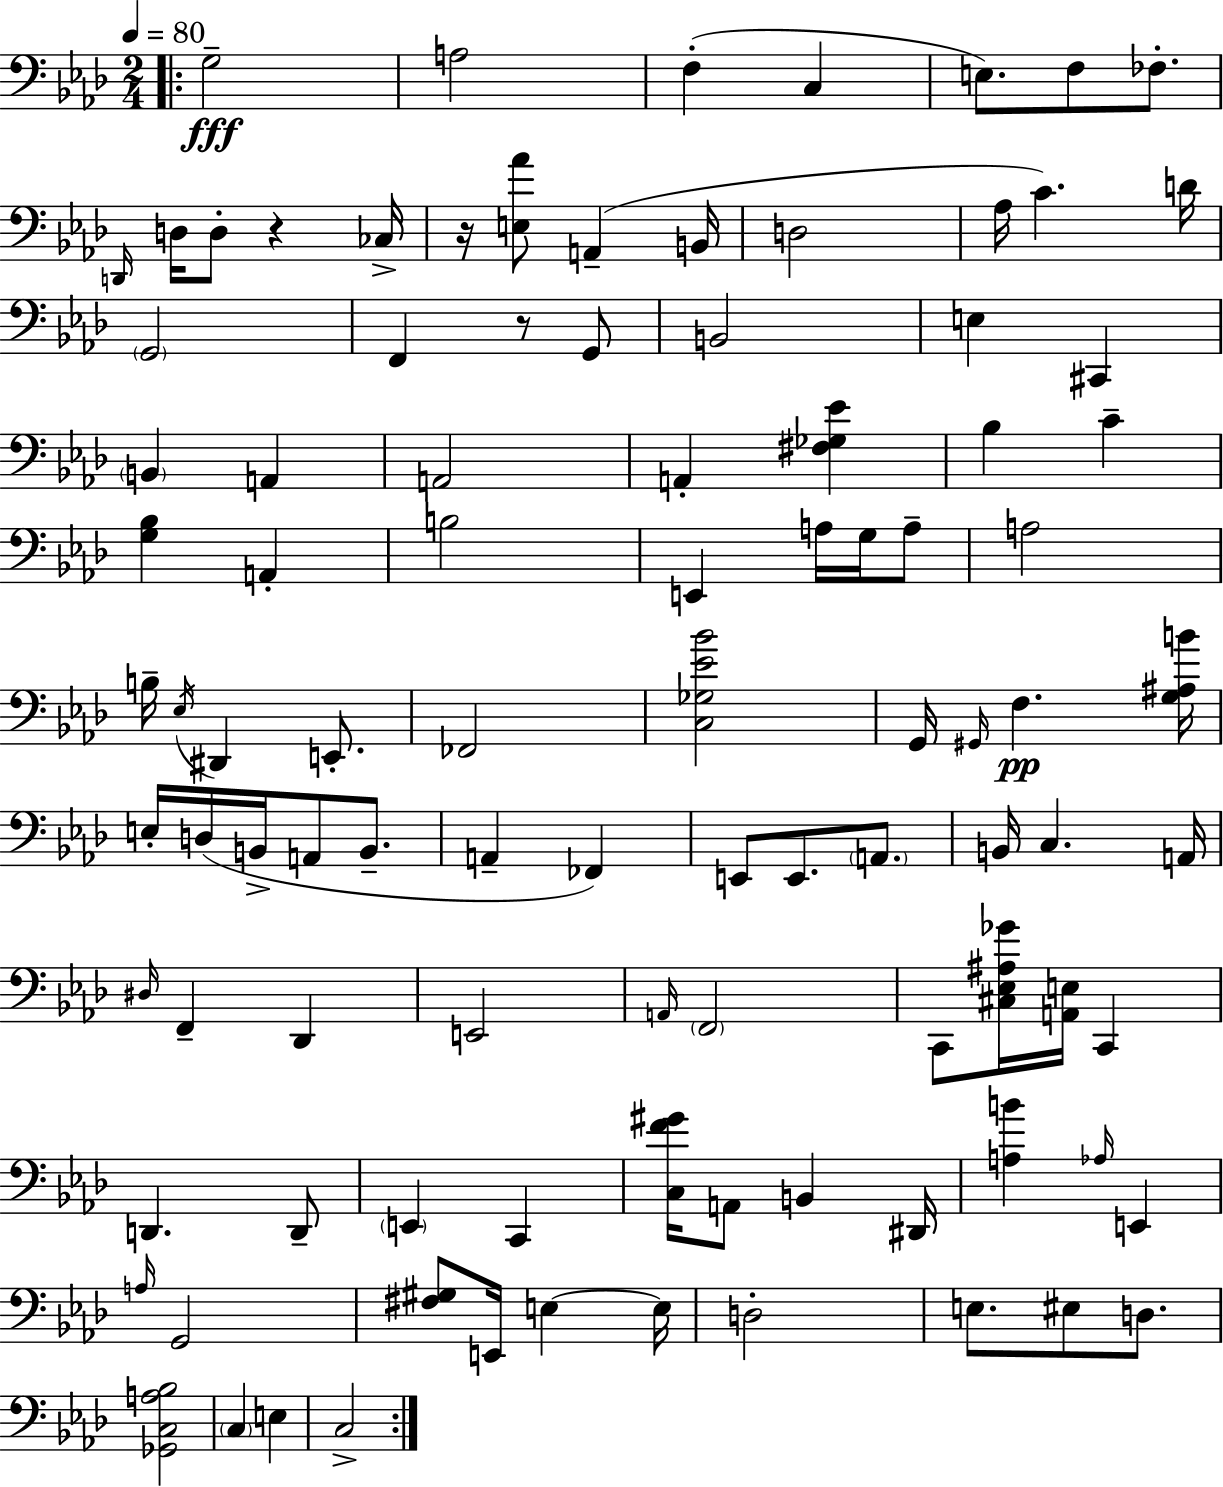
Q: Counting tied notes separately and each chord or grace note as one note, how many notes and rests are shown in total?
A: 100